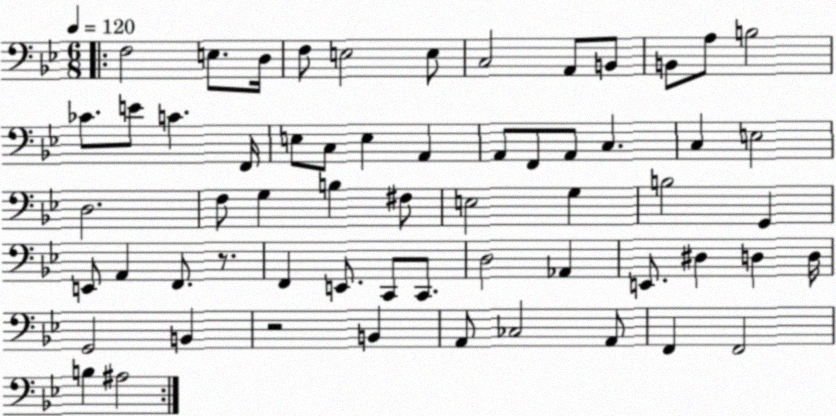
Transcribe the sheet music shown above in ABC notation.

X:1
T:
M:6/8
L:1/8
Q:1/4=120
K:Bb clef=bass
|: F,4 =E,3/2 D,/2 | F, =E,4 =E, | C,4 A,, =B,, | =B,, A, =B,4 |
_C3/2 =E =C3 F,,/2 | =E, C, =E,2 A,,2 | A,, F,, A,, C,3 | C,2 =E,4 |
D,6 | F, G,2 =B,2 ^F, | =E,4 G,2 | =B,4 G,,2 |
=E,, A,,2 F,,3/2 z3/2 | F,,2 =E,,3/2 C,, C,,3/2 | D,4 _A,,2 | =E,,3/2 ^D,2 =D,2 =D,/2 |
G,,4 =B,,2 | z4 =B,,2 | A,, _C,4 A,, | F,,2 F,,4 |
=B,2 ^A,4 :|